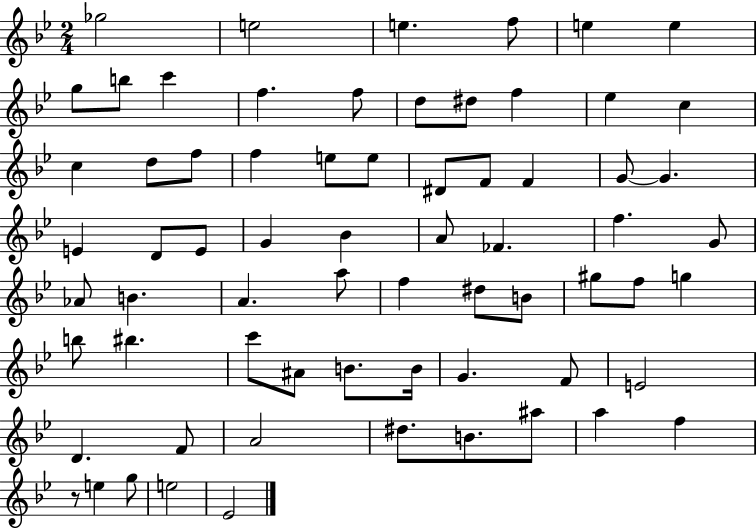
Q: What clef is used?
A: treble